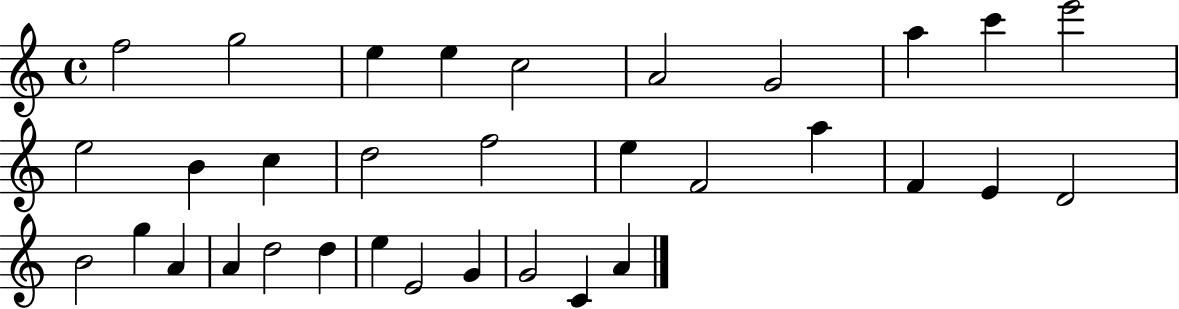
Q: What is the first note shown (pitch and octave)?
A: F5